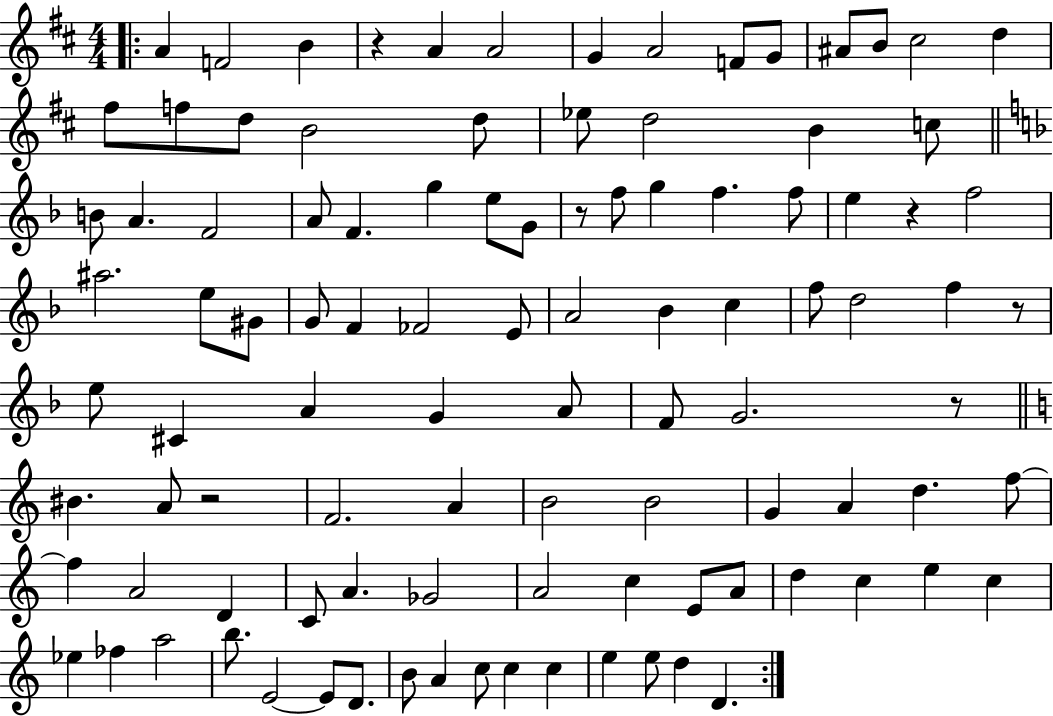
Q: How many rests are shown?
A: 6